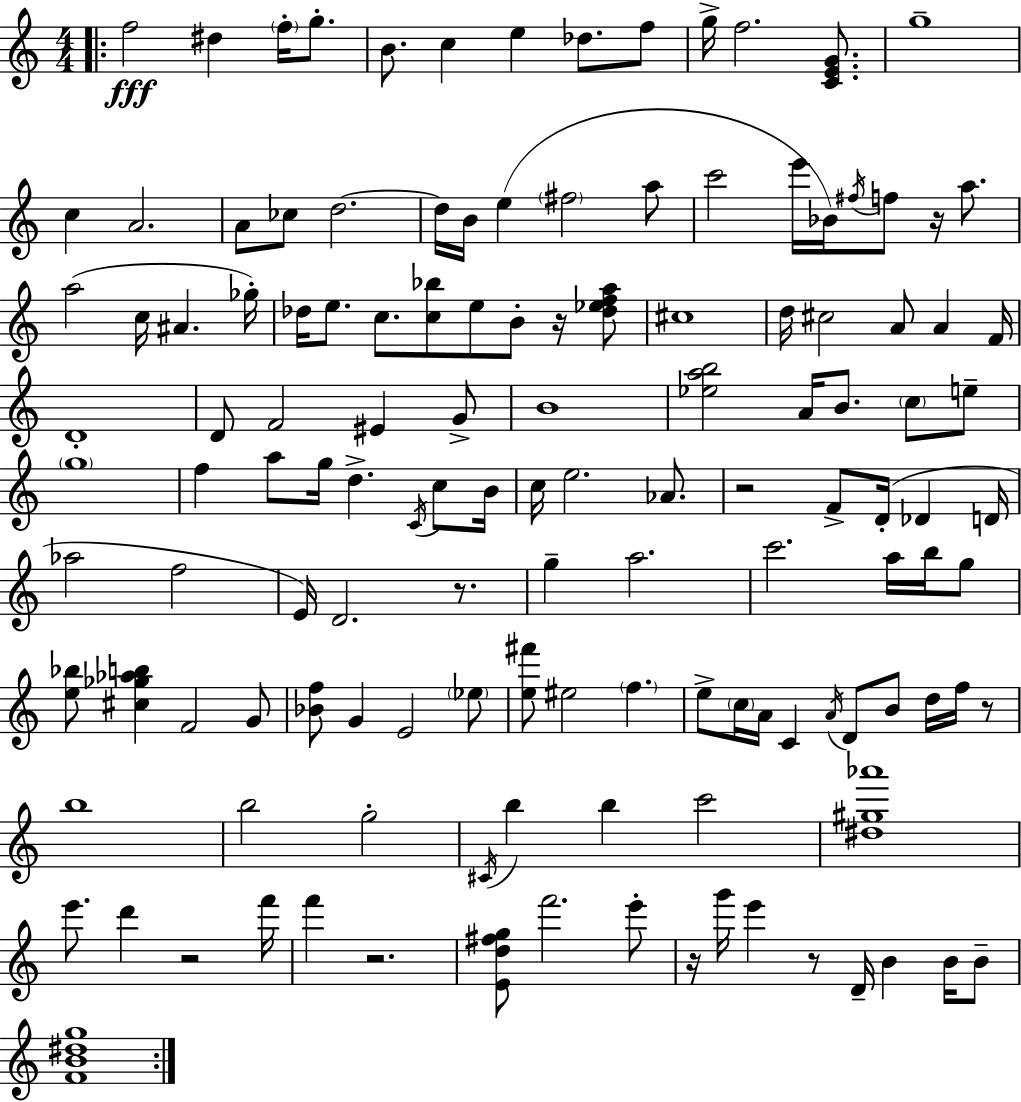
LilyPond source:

{
  \clef treble
  \numericTimeSignature
  \time 4/4
  \key c \major
  \repeat volta 2 { \bar ".|:" f''2\fff dis''4 \parenthesize f''16-. g''8.-. | b'8. c''4 e''4 des''8. f''8 | g''16-> f''2. <c' e' g'>8. | g''1-- | \break c''4 a'2. | a'8 ces''8 d''2.~ | d''16 b'16 e''4( \parenthesize fis''2 a''8 | c'''2 e'''16 bes'16) \acciaccatura { fis''16 } f''8 r16 a''8. | \break a''2( c''16 ais'4. ges''16-.) | des''16 e''8. c''8. <c'' bes''>8 e''8 b'8-. r16 <des'' ees'' f'' a''>8 | cis''1 | d''16 cis''2 a'8 a'4 f'16 | \break d'1-. | d'8 f'2 eis'4 g'8-> | b'1 | <ees'' a'' b''>2 a'16 b'8. \parenthesize c''8 e''8-- | \break \parenthesize g''1 | f''4 a''8 g''16 d''4.-> \acciaccatura { c'16 } c''8 b'16 | c''16 e''2. aes'8. | r2 f'8-> d'16-.( des'4 d'16 | \break aes''2 f''2 | e'16) d'2. r8. | g''4-- a''2. | c'''2. a''16 b''16 g''8 | \break <e'' bes''>8 <cis'' ges'' aes'' b''>4 f'2 g'8 | <bes' f''>8 g'4 e'2 \parenthesize ees''8 | <e'' fis'''>8 eis''2 \parenthesize f''4. | e''8-> \parenthesize c''16 a'16 c'4 \acciaccatura { a'16 } d'8 b'8 d''16 f''16 r8 | \break b''1 | b''2 g''2-. | \acciaccatura { cis'16 } b''4 b''4 c'''2 | <dis'' gis'' aes'''>1 | \break e'''8. d'''4 r2 f'''16 | f'''4 r2. | <e' d'' fis'' g''>8 f'''2. e'''8-. | r16 g'''16 e'''4 r8 d'16-- b'4 b'16 b'8-- | \break <f' b' dis'' g''>1 | }
}